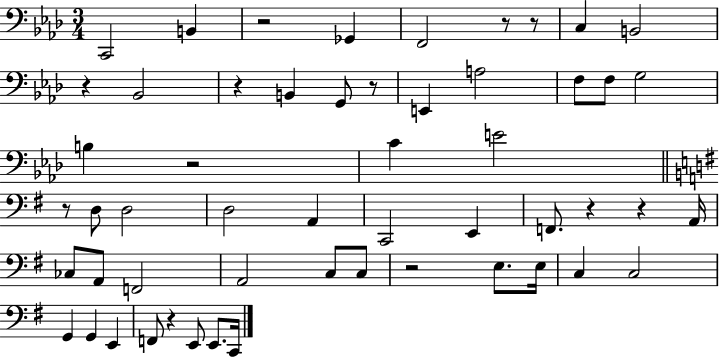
C2/h B2/q R/h Gb2/q F2/h R/e R/e C3/q B2/h R/q Bb2/h R/q B2/q G2/e R/e E2/q A3/h F3/e F3/e G3/h B3/q R/h C4/q E4/h R/e D3/e D3/h D3/h A2/q C2/h E2/q F2/e. R/q R/q A2/s Cb3/e A2/e F2/h A2/h C3/e C3/e R/h E3/e. E3/s C3/q C3/h G2/q G2/q E2/q F2/e R/q E2/e E2/e. C2/s